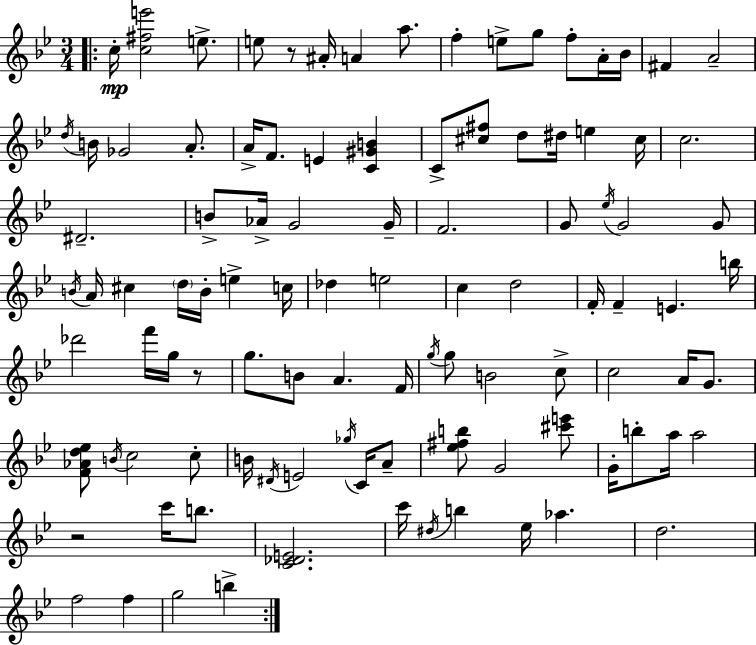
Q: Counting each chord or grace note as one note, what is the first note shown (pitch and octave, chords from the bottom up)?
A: C5